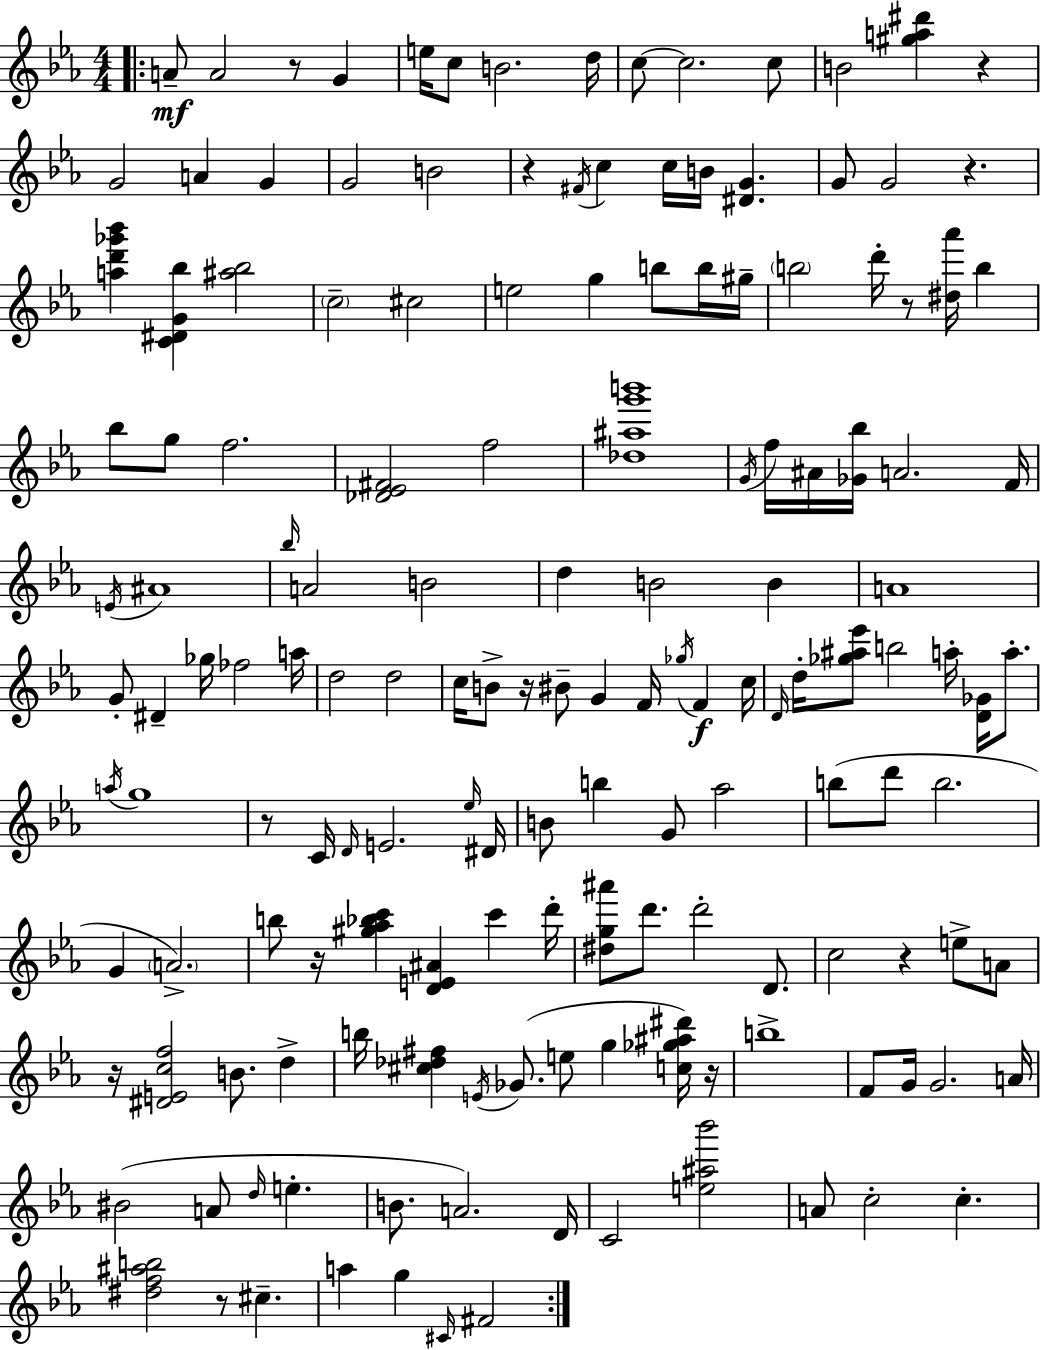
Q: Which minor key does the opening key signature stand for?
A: C minor